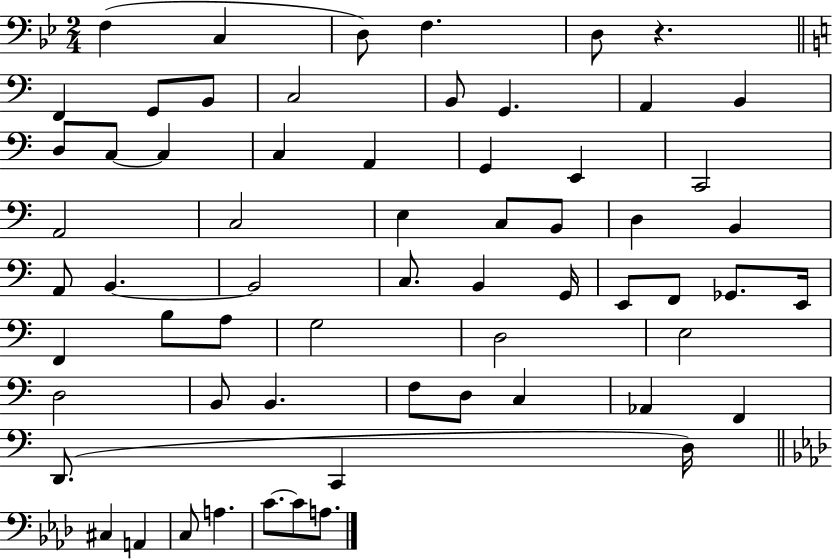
X:1
T:
M:2/4
L:1/8
K:Bb clef=bass
(F,2 C,2 | D,) F,3 | D, z3 ||
K:C clef=bass
F,,2 G,, B,, | C,4 | B,, G,,3 | A,,2 B,,2 |
D, C,- C,2 | C,2 A,,2 | G,,2 E,,2 | C,,4 |
A,,4 | C,4 | E,2 C, B,, | D,2 B,,2 |
A,, B,,3- | B,,4 | C,3/2 B,,2 G,,/2 | E,, F,, _G,,3/2 E,,/2 |
F,,2 B, A, | G,4 | D,4 | E,4 |
D,4 | B,, B,,3 | F, D, C,2 | _A,,2 F,,2 |
(D,,3/2 C,,2 D,/2) ||
K:Fm clef=bass
^C,2 =A,,2 | C, =A,3 | C3/2- C =A,3/2 |]